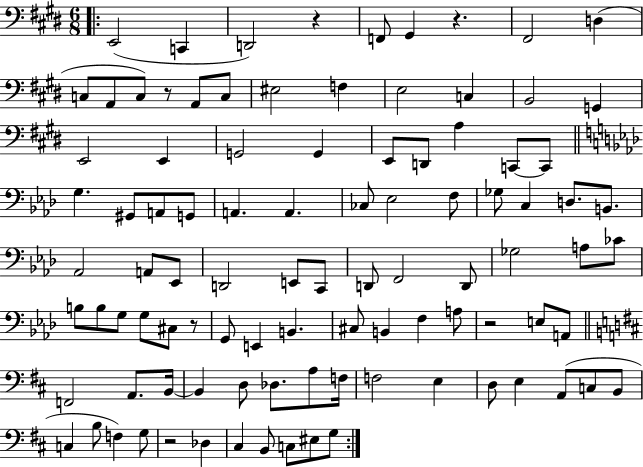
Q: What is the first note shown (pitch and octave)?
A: E2